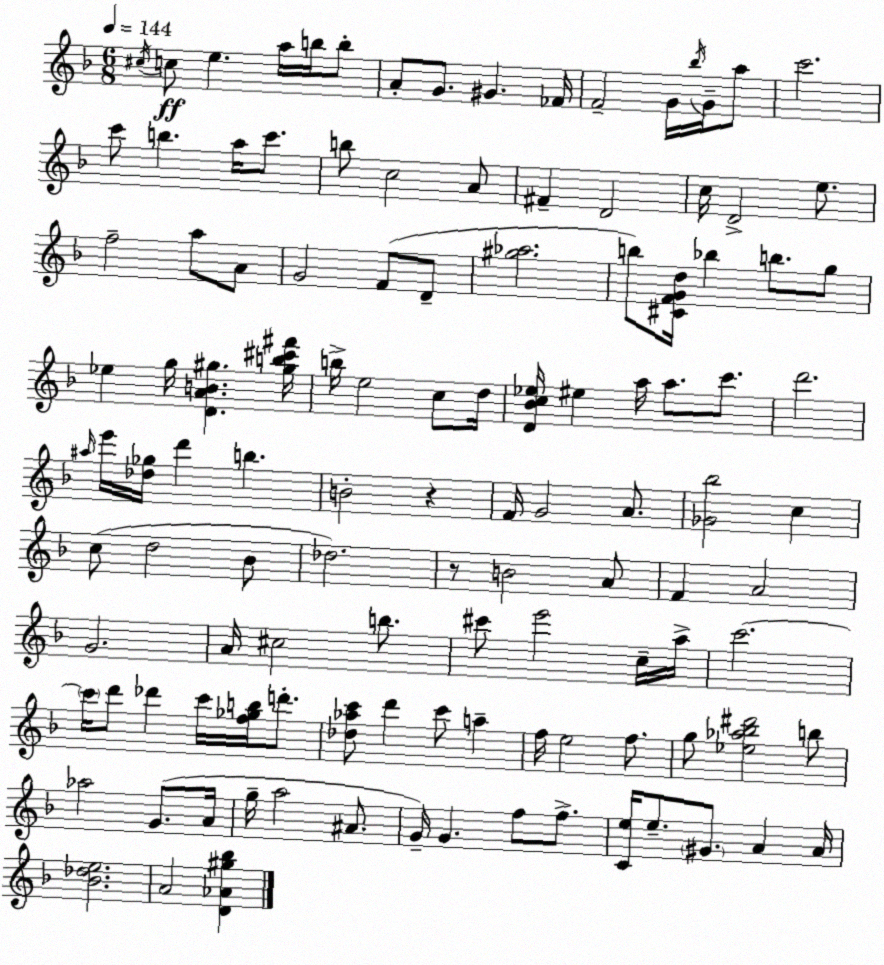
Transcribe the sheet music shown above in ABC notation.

X:1
T:
M:6/8
L:1/8
Q:1/4=144
K:Dm
{/^c/2} !ff!=c e3 a/2 =b/2 .=b | .A G3/2 ^G3 _F/2 | !tenuto!F4 G/2 {/b/2} !tenuto!G/2 a | c'6 |
c' =b3 a/2 c'3/2 | =b c4 A | !tenuto!^F2 D4 | c/2 !accent!D4 e3/2 |
!tenuto!f4 a A | G4 (F !tenuto!D | [^g_a]6 | =b) [^CFGd]/2 _b2 =b3/2 g |
_e2 g/2 [DA=B^g]3 [^g=b^c'^f']/2 | !accent!=b/2 e4 c d/2 | [DBc_e]/2 ^e2 a/2 a3/2 c'3/2 | d'6 |
{^a/2} e'/2 [_d_g]/2 =d'2 =b3 | .=B4 z2 | F/2 G4 A3/2 | [_Gb]4 c2 |
(c d4 B | _d6) | z =B4 A | F2 A4 |
G6 | A/2 ^c4 =b3/2 | ^c' e'4 !tenuto!=c/2 !accent!a/2 | c'6- |
c'/2 d' _d'2 c'/2 [f_g=b]/2 .=d'3/2 | [_d_ac'] =d'2 c' !tenuto!=a2 | f/2 e4 f3/2 | g [_e_ab^d']4 =b |
_a4 (G3/2 =A/2 | !tenuto!g/2 a4 ^A3/2 | !tenuto!G/2) G3 f !accent!f3/2 | [Ce]/2 !tenuto!e3/2 ^G3/2 A2 A/2 |
[B_de]6 | A4 [D_A^gb]2 |]